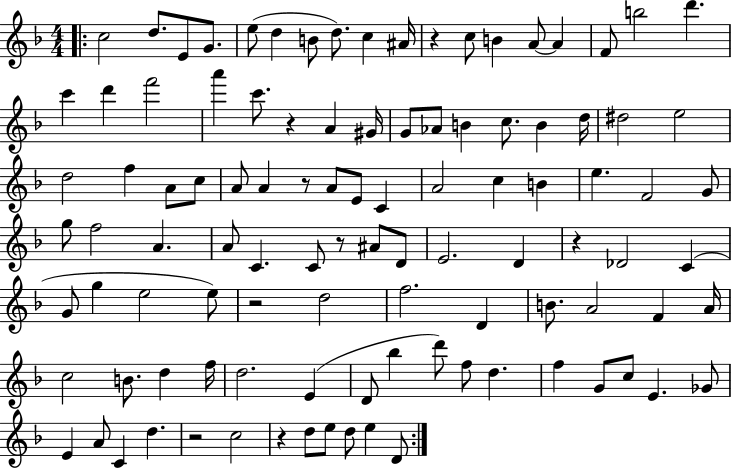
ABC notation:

X:1
T:
M:4/4
L:1/8
K:F
|: c4 d3/2 E G3/2 | (e d2 =B d3/2) c2 ^A/2 | z2 c =B2 A- A2 | F =b4 d'3 |
c'2 d'2 f'4 | a'2 c'3/2 z2 A2 ^G/2 | G _A =B2 c3/2 =B2 d/2 | ^d4 e4 |
d4 f2 A c | A A2 z A E C2 | A4 c2 =B2 | e3 F4 G |
g f4 A3 | A C3 C z ^A D | E6 D2 | z2 _D4 (C2 |
G g2 e4 e) | z4 d4 | f6 D2 | =B3/2 A4 F2 A/2 |
c4 =B3/2 d2 f/2 | d6 (E2 | D b2 d') f d3 | f2 G c E3 _G |
E2 A C2 d3 | z4 c4 | z2 d e d e2 D :|